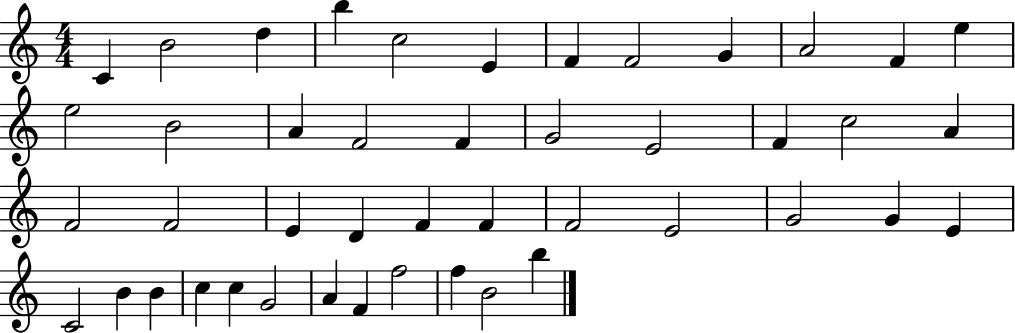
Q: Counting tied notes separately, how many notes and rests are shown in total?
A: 45